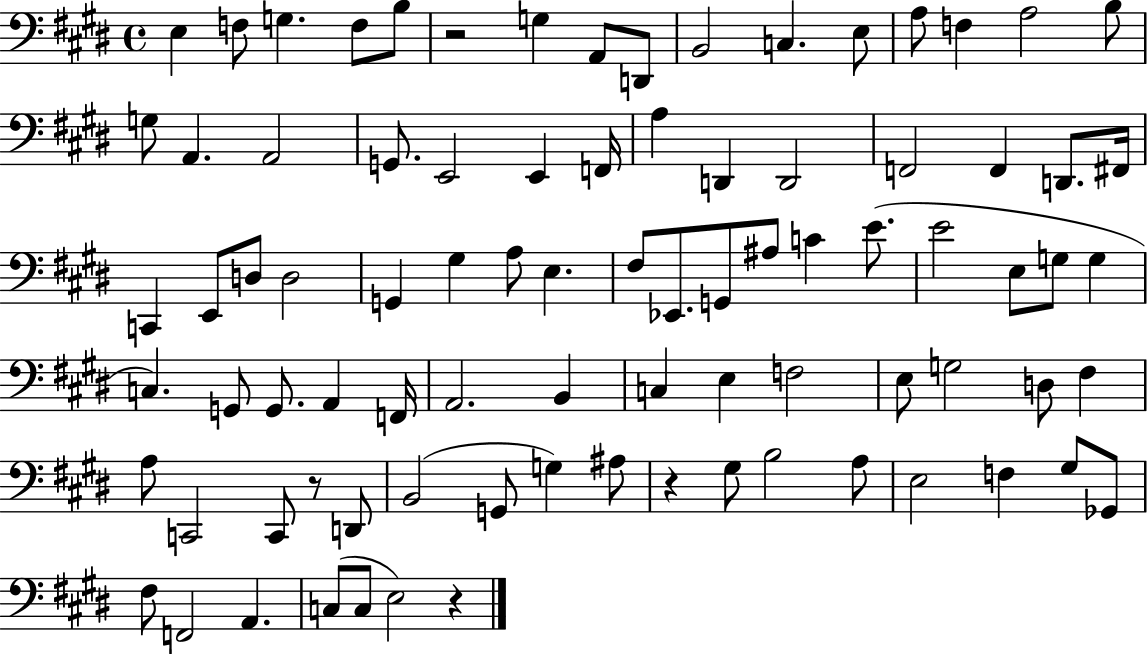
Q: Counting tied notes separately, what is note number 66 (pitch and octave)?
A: B2